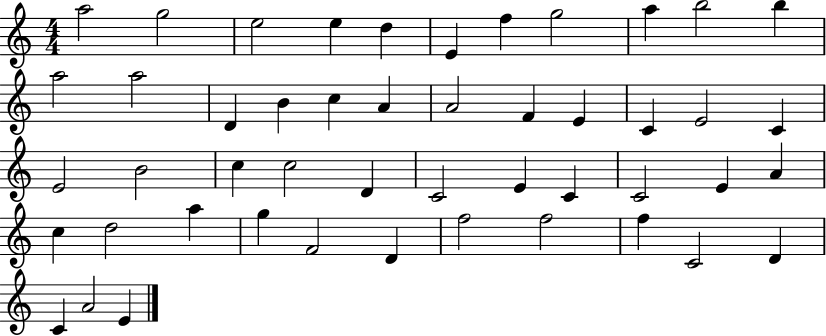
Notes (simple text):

A5/h G5/h E5/h E5/q D5/q E4/q F5/q G5/h A5/q B5/h B5/q A5/h A5/h D4/q B4/q C5/q A4/q A4/h F4/q E4/q C4/q E4/h C4/q E4/h B4/h C5/q C5/h D4/q C4/h E4/q C4/q C4/h E4/q A4/q C5/q D5/h A5/q G5/q F4/h D4/q F5/h F5/h F5/q C4/h D4/q C4/q A4/h E4/q